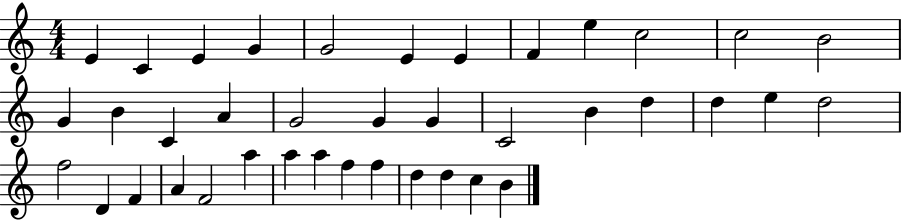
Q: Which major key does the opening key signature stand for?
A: C major